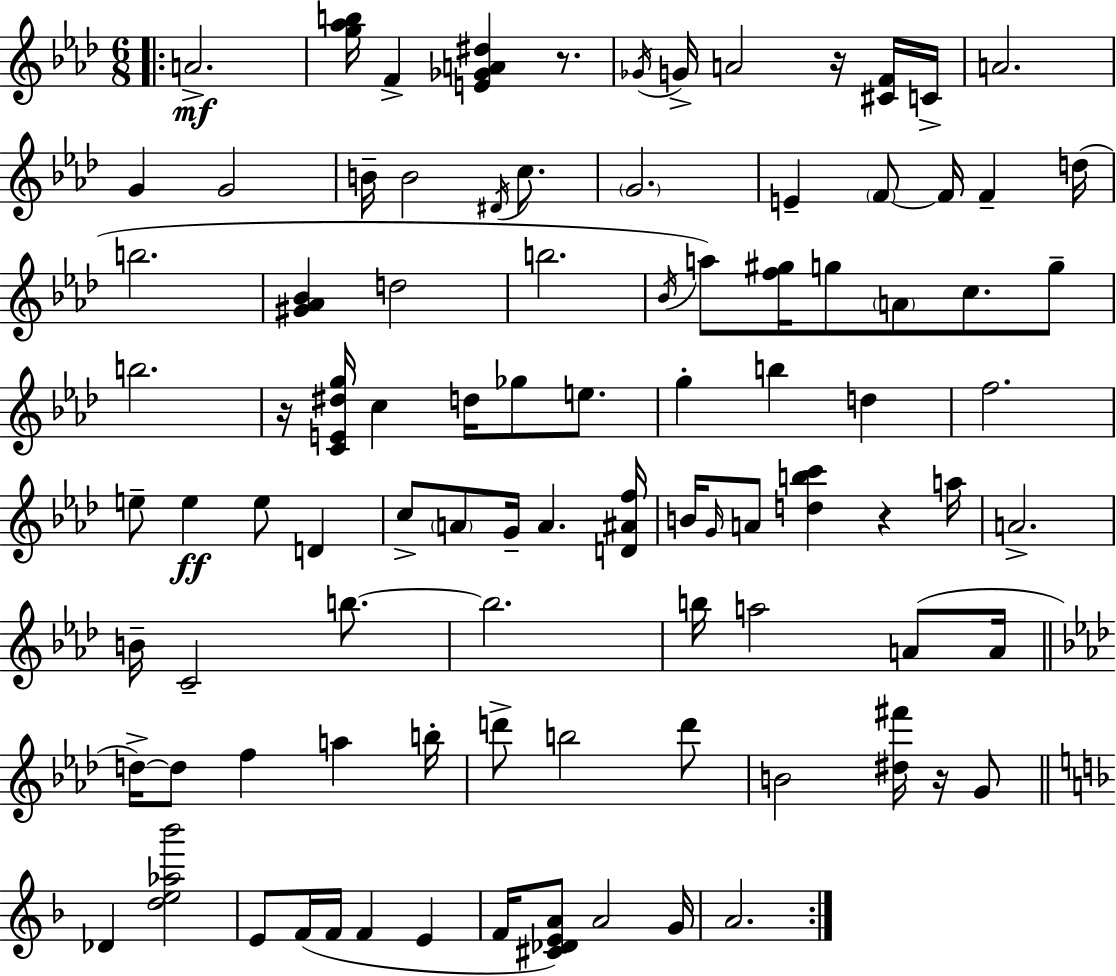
{
  \clef treble
  \numericTimeSignature
  \time 6/8
  \key aes \major
  \repeat volta 2 { \bar ".|:" a'2.->\mf | <g'' aes'' b''>16 f'4-> <e' ges' a' dis''>4 r8. | \acciaccatura { ges'16 } g'16-> a'2 r16 <cis' f'>16 c'16-> | a'2. | \break g'4 g'2 | b'16-- b'2 \acciaccatura { dis'16 } c''8. | \parenthesize g'2. | e'4-- \parenthesize f'8~ f'16 f'4-- d''16( | \break b''2. | <gis' aes' bes'>4 d''2 | b''2. | \acciaccatura { bes'16 }) a''8 <f'' gis''>16 g''8 \parenthesize a'8 c''8. g''8-- | \break b''2. | r16 <c' e' dis'' g''>16 c''4 d''16 ges''8 e''8. | g''4-. b''4 d''4 | f''2. | \break e''8-- e''4\ff e''8 d'4 | c''8-> \parenthesize a'8 g'16-- a'4. <d' ais' f''>16 | b'16 \grace { g'16 } a'8 <d'' b'' c'''>4 r4 a''16 | a'2.-> | \break b'16-- c'2-- b''8.~ | b''2. | b''16 a''2 a'8( a'16 | \bar "||" \break \key aes \major d''16->~) d''8 f''4 a''4 b''16-. | d'''8-> b''2 d'''8 | b'2 <dis'' fis'''>16 r16 g'8 | \bar "||" \break \key f \major des'4 <d'' e'' aes'' bes'''>2 | e'8 f'16( f'16 f'4 e'4 | f'16 <cis' des' e' a'>8) a'2 g'16 | a'2. | \break }
}